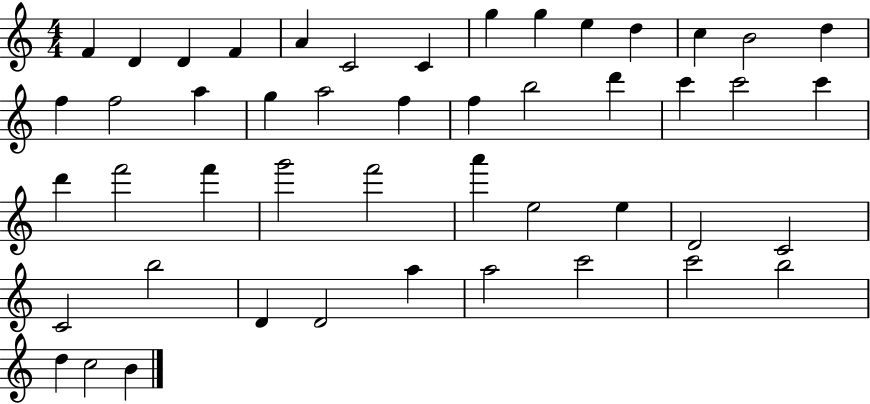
{
  \clef treble
  \numericTimeSignature
  \time 4/4
  \key c \major
  f'4 d'4 d'4 f'4 | a'4 c'2 c'4 | g''4 g''4 e''4 d''4 | c''4 b'2 d''4 | \break f''4 f''2 a''4 | g''4 a''2 f''4 | f''4 b''2 d'''4 | c'''4 c'''2 c'''4 | \break d'''4 f'''2 f'''4 | g'''2 f'''2 | a'''4 e''2 e''4 | d'2 c'2 | \break c'2 b''2 | d'4 d'2 a''4 | a''2 c'''2 | c'''2 b''2 | \break d''4 c''2 b'4 | \bar "|."
}